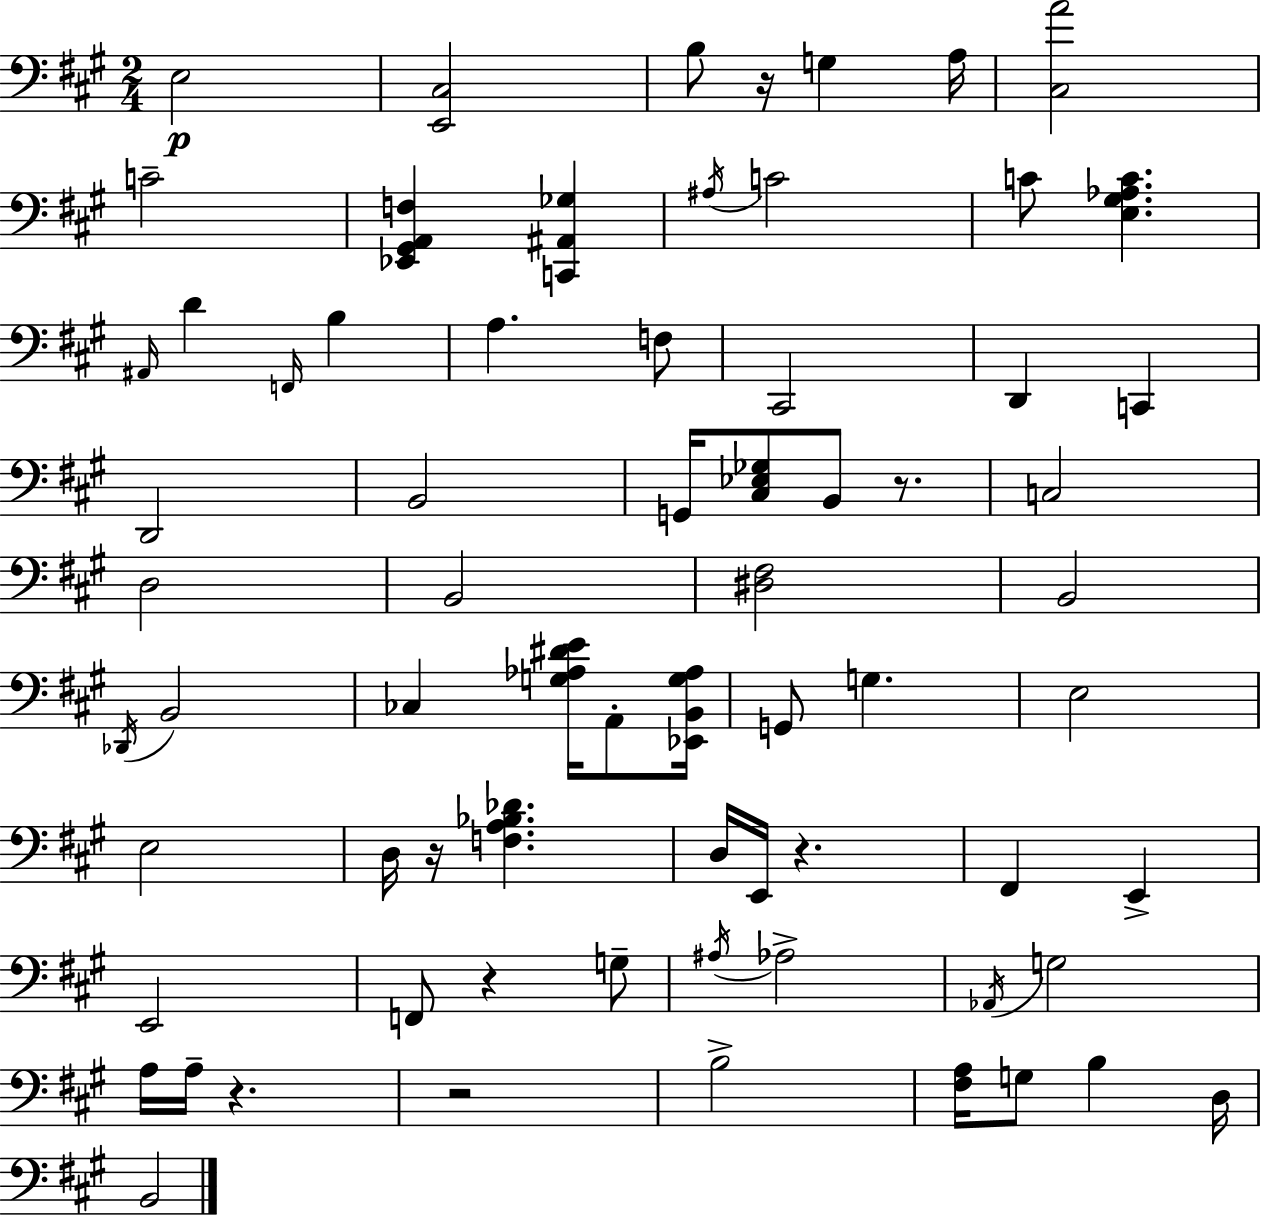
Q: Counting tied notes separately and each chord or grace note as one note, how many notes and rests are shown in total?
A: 70